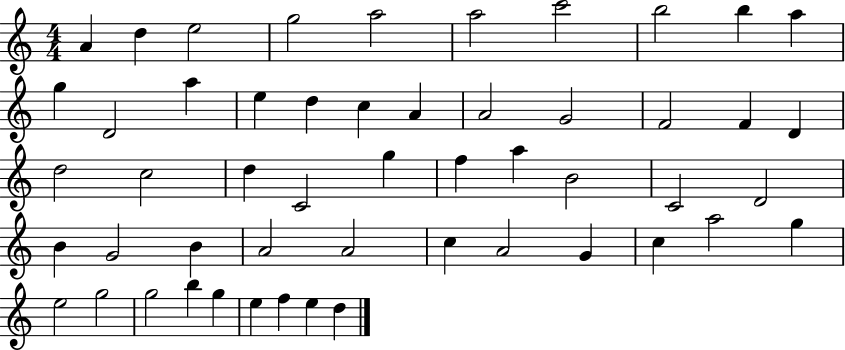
A4/q D5/q E5/h G5/h A5/h A5/h C6/h B5/h B5/q A5/q G5/q D4/h A5/q E5/q D5/q C5/q A4/q A4/h G4/h F4/h F4/q D4/q D5/h C5/h D5/q C4/h G5/q F5/q A5/q B4/h C4/h D4/h B4/q G4/h B4/q A4/h A4/h C5/q A4/h G4/q C5/q A5/h G5/q E5/h G5/h G5/h B5/q G5/q E5/q F5/q E5/q D5/q